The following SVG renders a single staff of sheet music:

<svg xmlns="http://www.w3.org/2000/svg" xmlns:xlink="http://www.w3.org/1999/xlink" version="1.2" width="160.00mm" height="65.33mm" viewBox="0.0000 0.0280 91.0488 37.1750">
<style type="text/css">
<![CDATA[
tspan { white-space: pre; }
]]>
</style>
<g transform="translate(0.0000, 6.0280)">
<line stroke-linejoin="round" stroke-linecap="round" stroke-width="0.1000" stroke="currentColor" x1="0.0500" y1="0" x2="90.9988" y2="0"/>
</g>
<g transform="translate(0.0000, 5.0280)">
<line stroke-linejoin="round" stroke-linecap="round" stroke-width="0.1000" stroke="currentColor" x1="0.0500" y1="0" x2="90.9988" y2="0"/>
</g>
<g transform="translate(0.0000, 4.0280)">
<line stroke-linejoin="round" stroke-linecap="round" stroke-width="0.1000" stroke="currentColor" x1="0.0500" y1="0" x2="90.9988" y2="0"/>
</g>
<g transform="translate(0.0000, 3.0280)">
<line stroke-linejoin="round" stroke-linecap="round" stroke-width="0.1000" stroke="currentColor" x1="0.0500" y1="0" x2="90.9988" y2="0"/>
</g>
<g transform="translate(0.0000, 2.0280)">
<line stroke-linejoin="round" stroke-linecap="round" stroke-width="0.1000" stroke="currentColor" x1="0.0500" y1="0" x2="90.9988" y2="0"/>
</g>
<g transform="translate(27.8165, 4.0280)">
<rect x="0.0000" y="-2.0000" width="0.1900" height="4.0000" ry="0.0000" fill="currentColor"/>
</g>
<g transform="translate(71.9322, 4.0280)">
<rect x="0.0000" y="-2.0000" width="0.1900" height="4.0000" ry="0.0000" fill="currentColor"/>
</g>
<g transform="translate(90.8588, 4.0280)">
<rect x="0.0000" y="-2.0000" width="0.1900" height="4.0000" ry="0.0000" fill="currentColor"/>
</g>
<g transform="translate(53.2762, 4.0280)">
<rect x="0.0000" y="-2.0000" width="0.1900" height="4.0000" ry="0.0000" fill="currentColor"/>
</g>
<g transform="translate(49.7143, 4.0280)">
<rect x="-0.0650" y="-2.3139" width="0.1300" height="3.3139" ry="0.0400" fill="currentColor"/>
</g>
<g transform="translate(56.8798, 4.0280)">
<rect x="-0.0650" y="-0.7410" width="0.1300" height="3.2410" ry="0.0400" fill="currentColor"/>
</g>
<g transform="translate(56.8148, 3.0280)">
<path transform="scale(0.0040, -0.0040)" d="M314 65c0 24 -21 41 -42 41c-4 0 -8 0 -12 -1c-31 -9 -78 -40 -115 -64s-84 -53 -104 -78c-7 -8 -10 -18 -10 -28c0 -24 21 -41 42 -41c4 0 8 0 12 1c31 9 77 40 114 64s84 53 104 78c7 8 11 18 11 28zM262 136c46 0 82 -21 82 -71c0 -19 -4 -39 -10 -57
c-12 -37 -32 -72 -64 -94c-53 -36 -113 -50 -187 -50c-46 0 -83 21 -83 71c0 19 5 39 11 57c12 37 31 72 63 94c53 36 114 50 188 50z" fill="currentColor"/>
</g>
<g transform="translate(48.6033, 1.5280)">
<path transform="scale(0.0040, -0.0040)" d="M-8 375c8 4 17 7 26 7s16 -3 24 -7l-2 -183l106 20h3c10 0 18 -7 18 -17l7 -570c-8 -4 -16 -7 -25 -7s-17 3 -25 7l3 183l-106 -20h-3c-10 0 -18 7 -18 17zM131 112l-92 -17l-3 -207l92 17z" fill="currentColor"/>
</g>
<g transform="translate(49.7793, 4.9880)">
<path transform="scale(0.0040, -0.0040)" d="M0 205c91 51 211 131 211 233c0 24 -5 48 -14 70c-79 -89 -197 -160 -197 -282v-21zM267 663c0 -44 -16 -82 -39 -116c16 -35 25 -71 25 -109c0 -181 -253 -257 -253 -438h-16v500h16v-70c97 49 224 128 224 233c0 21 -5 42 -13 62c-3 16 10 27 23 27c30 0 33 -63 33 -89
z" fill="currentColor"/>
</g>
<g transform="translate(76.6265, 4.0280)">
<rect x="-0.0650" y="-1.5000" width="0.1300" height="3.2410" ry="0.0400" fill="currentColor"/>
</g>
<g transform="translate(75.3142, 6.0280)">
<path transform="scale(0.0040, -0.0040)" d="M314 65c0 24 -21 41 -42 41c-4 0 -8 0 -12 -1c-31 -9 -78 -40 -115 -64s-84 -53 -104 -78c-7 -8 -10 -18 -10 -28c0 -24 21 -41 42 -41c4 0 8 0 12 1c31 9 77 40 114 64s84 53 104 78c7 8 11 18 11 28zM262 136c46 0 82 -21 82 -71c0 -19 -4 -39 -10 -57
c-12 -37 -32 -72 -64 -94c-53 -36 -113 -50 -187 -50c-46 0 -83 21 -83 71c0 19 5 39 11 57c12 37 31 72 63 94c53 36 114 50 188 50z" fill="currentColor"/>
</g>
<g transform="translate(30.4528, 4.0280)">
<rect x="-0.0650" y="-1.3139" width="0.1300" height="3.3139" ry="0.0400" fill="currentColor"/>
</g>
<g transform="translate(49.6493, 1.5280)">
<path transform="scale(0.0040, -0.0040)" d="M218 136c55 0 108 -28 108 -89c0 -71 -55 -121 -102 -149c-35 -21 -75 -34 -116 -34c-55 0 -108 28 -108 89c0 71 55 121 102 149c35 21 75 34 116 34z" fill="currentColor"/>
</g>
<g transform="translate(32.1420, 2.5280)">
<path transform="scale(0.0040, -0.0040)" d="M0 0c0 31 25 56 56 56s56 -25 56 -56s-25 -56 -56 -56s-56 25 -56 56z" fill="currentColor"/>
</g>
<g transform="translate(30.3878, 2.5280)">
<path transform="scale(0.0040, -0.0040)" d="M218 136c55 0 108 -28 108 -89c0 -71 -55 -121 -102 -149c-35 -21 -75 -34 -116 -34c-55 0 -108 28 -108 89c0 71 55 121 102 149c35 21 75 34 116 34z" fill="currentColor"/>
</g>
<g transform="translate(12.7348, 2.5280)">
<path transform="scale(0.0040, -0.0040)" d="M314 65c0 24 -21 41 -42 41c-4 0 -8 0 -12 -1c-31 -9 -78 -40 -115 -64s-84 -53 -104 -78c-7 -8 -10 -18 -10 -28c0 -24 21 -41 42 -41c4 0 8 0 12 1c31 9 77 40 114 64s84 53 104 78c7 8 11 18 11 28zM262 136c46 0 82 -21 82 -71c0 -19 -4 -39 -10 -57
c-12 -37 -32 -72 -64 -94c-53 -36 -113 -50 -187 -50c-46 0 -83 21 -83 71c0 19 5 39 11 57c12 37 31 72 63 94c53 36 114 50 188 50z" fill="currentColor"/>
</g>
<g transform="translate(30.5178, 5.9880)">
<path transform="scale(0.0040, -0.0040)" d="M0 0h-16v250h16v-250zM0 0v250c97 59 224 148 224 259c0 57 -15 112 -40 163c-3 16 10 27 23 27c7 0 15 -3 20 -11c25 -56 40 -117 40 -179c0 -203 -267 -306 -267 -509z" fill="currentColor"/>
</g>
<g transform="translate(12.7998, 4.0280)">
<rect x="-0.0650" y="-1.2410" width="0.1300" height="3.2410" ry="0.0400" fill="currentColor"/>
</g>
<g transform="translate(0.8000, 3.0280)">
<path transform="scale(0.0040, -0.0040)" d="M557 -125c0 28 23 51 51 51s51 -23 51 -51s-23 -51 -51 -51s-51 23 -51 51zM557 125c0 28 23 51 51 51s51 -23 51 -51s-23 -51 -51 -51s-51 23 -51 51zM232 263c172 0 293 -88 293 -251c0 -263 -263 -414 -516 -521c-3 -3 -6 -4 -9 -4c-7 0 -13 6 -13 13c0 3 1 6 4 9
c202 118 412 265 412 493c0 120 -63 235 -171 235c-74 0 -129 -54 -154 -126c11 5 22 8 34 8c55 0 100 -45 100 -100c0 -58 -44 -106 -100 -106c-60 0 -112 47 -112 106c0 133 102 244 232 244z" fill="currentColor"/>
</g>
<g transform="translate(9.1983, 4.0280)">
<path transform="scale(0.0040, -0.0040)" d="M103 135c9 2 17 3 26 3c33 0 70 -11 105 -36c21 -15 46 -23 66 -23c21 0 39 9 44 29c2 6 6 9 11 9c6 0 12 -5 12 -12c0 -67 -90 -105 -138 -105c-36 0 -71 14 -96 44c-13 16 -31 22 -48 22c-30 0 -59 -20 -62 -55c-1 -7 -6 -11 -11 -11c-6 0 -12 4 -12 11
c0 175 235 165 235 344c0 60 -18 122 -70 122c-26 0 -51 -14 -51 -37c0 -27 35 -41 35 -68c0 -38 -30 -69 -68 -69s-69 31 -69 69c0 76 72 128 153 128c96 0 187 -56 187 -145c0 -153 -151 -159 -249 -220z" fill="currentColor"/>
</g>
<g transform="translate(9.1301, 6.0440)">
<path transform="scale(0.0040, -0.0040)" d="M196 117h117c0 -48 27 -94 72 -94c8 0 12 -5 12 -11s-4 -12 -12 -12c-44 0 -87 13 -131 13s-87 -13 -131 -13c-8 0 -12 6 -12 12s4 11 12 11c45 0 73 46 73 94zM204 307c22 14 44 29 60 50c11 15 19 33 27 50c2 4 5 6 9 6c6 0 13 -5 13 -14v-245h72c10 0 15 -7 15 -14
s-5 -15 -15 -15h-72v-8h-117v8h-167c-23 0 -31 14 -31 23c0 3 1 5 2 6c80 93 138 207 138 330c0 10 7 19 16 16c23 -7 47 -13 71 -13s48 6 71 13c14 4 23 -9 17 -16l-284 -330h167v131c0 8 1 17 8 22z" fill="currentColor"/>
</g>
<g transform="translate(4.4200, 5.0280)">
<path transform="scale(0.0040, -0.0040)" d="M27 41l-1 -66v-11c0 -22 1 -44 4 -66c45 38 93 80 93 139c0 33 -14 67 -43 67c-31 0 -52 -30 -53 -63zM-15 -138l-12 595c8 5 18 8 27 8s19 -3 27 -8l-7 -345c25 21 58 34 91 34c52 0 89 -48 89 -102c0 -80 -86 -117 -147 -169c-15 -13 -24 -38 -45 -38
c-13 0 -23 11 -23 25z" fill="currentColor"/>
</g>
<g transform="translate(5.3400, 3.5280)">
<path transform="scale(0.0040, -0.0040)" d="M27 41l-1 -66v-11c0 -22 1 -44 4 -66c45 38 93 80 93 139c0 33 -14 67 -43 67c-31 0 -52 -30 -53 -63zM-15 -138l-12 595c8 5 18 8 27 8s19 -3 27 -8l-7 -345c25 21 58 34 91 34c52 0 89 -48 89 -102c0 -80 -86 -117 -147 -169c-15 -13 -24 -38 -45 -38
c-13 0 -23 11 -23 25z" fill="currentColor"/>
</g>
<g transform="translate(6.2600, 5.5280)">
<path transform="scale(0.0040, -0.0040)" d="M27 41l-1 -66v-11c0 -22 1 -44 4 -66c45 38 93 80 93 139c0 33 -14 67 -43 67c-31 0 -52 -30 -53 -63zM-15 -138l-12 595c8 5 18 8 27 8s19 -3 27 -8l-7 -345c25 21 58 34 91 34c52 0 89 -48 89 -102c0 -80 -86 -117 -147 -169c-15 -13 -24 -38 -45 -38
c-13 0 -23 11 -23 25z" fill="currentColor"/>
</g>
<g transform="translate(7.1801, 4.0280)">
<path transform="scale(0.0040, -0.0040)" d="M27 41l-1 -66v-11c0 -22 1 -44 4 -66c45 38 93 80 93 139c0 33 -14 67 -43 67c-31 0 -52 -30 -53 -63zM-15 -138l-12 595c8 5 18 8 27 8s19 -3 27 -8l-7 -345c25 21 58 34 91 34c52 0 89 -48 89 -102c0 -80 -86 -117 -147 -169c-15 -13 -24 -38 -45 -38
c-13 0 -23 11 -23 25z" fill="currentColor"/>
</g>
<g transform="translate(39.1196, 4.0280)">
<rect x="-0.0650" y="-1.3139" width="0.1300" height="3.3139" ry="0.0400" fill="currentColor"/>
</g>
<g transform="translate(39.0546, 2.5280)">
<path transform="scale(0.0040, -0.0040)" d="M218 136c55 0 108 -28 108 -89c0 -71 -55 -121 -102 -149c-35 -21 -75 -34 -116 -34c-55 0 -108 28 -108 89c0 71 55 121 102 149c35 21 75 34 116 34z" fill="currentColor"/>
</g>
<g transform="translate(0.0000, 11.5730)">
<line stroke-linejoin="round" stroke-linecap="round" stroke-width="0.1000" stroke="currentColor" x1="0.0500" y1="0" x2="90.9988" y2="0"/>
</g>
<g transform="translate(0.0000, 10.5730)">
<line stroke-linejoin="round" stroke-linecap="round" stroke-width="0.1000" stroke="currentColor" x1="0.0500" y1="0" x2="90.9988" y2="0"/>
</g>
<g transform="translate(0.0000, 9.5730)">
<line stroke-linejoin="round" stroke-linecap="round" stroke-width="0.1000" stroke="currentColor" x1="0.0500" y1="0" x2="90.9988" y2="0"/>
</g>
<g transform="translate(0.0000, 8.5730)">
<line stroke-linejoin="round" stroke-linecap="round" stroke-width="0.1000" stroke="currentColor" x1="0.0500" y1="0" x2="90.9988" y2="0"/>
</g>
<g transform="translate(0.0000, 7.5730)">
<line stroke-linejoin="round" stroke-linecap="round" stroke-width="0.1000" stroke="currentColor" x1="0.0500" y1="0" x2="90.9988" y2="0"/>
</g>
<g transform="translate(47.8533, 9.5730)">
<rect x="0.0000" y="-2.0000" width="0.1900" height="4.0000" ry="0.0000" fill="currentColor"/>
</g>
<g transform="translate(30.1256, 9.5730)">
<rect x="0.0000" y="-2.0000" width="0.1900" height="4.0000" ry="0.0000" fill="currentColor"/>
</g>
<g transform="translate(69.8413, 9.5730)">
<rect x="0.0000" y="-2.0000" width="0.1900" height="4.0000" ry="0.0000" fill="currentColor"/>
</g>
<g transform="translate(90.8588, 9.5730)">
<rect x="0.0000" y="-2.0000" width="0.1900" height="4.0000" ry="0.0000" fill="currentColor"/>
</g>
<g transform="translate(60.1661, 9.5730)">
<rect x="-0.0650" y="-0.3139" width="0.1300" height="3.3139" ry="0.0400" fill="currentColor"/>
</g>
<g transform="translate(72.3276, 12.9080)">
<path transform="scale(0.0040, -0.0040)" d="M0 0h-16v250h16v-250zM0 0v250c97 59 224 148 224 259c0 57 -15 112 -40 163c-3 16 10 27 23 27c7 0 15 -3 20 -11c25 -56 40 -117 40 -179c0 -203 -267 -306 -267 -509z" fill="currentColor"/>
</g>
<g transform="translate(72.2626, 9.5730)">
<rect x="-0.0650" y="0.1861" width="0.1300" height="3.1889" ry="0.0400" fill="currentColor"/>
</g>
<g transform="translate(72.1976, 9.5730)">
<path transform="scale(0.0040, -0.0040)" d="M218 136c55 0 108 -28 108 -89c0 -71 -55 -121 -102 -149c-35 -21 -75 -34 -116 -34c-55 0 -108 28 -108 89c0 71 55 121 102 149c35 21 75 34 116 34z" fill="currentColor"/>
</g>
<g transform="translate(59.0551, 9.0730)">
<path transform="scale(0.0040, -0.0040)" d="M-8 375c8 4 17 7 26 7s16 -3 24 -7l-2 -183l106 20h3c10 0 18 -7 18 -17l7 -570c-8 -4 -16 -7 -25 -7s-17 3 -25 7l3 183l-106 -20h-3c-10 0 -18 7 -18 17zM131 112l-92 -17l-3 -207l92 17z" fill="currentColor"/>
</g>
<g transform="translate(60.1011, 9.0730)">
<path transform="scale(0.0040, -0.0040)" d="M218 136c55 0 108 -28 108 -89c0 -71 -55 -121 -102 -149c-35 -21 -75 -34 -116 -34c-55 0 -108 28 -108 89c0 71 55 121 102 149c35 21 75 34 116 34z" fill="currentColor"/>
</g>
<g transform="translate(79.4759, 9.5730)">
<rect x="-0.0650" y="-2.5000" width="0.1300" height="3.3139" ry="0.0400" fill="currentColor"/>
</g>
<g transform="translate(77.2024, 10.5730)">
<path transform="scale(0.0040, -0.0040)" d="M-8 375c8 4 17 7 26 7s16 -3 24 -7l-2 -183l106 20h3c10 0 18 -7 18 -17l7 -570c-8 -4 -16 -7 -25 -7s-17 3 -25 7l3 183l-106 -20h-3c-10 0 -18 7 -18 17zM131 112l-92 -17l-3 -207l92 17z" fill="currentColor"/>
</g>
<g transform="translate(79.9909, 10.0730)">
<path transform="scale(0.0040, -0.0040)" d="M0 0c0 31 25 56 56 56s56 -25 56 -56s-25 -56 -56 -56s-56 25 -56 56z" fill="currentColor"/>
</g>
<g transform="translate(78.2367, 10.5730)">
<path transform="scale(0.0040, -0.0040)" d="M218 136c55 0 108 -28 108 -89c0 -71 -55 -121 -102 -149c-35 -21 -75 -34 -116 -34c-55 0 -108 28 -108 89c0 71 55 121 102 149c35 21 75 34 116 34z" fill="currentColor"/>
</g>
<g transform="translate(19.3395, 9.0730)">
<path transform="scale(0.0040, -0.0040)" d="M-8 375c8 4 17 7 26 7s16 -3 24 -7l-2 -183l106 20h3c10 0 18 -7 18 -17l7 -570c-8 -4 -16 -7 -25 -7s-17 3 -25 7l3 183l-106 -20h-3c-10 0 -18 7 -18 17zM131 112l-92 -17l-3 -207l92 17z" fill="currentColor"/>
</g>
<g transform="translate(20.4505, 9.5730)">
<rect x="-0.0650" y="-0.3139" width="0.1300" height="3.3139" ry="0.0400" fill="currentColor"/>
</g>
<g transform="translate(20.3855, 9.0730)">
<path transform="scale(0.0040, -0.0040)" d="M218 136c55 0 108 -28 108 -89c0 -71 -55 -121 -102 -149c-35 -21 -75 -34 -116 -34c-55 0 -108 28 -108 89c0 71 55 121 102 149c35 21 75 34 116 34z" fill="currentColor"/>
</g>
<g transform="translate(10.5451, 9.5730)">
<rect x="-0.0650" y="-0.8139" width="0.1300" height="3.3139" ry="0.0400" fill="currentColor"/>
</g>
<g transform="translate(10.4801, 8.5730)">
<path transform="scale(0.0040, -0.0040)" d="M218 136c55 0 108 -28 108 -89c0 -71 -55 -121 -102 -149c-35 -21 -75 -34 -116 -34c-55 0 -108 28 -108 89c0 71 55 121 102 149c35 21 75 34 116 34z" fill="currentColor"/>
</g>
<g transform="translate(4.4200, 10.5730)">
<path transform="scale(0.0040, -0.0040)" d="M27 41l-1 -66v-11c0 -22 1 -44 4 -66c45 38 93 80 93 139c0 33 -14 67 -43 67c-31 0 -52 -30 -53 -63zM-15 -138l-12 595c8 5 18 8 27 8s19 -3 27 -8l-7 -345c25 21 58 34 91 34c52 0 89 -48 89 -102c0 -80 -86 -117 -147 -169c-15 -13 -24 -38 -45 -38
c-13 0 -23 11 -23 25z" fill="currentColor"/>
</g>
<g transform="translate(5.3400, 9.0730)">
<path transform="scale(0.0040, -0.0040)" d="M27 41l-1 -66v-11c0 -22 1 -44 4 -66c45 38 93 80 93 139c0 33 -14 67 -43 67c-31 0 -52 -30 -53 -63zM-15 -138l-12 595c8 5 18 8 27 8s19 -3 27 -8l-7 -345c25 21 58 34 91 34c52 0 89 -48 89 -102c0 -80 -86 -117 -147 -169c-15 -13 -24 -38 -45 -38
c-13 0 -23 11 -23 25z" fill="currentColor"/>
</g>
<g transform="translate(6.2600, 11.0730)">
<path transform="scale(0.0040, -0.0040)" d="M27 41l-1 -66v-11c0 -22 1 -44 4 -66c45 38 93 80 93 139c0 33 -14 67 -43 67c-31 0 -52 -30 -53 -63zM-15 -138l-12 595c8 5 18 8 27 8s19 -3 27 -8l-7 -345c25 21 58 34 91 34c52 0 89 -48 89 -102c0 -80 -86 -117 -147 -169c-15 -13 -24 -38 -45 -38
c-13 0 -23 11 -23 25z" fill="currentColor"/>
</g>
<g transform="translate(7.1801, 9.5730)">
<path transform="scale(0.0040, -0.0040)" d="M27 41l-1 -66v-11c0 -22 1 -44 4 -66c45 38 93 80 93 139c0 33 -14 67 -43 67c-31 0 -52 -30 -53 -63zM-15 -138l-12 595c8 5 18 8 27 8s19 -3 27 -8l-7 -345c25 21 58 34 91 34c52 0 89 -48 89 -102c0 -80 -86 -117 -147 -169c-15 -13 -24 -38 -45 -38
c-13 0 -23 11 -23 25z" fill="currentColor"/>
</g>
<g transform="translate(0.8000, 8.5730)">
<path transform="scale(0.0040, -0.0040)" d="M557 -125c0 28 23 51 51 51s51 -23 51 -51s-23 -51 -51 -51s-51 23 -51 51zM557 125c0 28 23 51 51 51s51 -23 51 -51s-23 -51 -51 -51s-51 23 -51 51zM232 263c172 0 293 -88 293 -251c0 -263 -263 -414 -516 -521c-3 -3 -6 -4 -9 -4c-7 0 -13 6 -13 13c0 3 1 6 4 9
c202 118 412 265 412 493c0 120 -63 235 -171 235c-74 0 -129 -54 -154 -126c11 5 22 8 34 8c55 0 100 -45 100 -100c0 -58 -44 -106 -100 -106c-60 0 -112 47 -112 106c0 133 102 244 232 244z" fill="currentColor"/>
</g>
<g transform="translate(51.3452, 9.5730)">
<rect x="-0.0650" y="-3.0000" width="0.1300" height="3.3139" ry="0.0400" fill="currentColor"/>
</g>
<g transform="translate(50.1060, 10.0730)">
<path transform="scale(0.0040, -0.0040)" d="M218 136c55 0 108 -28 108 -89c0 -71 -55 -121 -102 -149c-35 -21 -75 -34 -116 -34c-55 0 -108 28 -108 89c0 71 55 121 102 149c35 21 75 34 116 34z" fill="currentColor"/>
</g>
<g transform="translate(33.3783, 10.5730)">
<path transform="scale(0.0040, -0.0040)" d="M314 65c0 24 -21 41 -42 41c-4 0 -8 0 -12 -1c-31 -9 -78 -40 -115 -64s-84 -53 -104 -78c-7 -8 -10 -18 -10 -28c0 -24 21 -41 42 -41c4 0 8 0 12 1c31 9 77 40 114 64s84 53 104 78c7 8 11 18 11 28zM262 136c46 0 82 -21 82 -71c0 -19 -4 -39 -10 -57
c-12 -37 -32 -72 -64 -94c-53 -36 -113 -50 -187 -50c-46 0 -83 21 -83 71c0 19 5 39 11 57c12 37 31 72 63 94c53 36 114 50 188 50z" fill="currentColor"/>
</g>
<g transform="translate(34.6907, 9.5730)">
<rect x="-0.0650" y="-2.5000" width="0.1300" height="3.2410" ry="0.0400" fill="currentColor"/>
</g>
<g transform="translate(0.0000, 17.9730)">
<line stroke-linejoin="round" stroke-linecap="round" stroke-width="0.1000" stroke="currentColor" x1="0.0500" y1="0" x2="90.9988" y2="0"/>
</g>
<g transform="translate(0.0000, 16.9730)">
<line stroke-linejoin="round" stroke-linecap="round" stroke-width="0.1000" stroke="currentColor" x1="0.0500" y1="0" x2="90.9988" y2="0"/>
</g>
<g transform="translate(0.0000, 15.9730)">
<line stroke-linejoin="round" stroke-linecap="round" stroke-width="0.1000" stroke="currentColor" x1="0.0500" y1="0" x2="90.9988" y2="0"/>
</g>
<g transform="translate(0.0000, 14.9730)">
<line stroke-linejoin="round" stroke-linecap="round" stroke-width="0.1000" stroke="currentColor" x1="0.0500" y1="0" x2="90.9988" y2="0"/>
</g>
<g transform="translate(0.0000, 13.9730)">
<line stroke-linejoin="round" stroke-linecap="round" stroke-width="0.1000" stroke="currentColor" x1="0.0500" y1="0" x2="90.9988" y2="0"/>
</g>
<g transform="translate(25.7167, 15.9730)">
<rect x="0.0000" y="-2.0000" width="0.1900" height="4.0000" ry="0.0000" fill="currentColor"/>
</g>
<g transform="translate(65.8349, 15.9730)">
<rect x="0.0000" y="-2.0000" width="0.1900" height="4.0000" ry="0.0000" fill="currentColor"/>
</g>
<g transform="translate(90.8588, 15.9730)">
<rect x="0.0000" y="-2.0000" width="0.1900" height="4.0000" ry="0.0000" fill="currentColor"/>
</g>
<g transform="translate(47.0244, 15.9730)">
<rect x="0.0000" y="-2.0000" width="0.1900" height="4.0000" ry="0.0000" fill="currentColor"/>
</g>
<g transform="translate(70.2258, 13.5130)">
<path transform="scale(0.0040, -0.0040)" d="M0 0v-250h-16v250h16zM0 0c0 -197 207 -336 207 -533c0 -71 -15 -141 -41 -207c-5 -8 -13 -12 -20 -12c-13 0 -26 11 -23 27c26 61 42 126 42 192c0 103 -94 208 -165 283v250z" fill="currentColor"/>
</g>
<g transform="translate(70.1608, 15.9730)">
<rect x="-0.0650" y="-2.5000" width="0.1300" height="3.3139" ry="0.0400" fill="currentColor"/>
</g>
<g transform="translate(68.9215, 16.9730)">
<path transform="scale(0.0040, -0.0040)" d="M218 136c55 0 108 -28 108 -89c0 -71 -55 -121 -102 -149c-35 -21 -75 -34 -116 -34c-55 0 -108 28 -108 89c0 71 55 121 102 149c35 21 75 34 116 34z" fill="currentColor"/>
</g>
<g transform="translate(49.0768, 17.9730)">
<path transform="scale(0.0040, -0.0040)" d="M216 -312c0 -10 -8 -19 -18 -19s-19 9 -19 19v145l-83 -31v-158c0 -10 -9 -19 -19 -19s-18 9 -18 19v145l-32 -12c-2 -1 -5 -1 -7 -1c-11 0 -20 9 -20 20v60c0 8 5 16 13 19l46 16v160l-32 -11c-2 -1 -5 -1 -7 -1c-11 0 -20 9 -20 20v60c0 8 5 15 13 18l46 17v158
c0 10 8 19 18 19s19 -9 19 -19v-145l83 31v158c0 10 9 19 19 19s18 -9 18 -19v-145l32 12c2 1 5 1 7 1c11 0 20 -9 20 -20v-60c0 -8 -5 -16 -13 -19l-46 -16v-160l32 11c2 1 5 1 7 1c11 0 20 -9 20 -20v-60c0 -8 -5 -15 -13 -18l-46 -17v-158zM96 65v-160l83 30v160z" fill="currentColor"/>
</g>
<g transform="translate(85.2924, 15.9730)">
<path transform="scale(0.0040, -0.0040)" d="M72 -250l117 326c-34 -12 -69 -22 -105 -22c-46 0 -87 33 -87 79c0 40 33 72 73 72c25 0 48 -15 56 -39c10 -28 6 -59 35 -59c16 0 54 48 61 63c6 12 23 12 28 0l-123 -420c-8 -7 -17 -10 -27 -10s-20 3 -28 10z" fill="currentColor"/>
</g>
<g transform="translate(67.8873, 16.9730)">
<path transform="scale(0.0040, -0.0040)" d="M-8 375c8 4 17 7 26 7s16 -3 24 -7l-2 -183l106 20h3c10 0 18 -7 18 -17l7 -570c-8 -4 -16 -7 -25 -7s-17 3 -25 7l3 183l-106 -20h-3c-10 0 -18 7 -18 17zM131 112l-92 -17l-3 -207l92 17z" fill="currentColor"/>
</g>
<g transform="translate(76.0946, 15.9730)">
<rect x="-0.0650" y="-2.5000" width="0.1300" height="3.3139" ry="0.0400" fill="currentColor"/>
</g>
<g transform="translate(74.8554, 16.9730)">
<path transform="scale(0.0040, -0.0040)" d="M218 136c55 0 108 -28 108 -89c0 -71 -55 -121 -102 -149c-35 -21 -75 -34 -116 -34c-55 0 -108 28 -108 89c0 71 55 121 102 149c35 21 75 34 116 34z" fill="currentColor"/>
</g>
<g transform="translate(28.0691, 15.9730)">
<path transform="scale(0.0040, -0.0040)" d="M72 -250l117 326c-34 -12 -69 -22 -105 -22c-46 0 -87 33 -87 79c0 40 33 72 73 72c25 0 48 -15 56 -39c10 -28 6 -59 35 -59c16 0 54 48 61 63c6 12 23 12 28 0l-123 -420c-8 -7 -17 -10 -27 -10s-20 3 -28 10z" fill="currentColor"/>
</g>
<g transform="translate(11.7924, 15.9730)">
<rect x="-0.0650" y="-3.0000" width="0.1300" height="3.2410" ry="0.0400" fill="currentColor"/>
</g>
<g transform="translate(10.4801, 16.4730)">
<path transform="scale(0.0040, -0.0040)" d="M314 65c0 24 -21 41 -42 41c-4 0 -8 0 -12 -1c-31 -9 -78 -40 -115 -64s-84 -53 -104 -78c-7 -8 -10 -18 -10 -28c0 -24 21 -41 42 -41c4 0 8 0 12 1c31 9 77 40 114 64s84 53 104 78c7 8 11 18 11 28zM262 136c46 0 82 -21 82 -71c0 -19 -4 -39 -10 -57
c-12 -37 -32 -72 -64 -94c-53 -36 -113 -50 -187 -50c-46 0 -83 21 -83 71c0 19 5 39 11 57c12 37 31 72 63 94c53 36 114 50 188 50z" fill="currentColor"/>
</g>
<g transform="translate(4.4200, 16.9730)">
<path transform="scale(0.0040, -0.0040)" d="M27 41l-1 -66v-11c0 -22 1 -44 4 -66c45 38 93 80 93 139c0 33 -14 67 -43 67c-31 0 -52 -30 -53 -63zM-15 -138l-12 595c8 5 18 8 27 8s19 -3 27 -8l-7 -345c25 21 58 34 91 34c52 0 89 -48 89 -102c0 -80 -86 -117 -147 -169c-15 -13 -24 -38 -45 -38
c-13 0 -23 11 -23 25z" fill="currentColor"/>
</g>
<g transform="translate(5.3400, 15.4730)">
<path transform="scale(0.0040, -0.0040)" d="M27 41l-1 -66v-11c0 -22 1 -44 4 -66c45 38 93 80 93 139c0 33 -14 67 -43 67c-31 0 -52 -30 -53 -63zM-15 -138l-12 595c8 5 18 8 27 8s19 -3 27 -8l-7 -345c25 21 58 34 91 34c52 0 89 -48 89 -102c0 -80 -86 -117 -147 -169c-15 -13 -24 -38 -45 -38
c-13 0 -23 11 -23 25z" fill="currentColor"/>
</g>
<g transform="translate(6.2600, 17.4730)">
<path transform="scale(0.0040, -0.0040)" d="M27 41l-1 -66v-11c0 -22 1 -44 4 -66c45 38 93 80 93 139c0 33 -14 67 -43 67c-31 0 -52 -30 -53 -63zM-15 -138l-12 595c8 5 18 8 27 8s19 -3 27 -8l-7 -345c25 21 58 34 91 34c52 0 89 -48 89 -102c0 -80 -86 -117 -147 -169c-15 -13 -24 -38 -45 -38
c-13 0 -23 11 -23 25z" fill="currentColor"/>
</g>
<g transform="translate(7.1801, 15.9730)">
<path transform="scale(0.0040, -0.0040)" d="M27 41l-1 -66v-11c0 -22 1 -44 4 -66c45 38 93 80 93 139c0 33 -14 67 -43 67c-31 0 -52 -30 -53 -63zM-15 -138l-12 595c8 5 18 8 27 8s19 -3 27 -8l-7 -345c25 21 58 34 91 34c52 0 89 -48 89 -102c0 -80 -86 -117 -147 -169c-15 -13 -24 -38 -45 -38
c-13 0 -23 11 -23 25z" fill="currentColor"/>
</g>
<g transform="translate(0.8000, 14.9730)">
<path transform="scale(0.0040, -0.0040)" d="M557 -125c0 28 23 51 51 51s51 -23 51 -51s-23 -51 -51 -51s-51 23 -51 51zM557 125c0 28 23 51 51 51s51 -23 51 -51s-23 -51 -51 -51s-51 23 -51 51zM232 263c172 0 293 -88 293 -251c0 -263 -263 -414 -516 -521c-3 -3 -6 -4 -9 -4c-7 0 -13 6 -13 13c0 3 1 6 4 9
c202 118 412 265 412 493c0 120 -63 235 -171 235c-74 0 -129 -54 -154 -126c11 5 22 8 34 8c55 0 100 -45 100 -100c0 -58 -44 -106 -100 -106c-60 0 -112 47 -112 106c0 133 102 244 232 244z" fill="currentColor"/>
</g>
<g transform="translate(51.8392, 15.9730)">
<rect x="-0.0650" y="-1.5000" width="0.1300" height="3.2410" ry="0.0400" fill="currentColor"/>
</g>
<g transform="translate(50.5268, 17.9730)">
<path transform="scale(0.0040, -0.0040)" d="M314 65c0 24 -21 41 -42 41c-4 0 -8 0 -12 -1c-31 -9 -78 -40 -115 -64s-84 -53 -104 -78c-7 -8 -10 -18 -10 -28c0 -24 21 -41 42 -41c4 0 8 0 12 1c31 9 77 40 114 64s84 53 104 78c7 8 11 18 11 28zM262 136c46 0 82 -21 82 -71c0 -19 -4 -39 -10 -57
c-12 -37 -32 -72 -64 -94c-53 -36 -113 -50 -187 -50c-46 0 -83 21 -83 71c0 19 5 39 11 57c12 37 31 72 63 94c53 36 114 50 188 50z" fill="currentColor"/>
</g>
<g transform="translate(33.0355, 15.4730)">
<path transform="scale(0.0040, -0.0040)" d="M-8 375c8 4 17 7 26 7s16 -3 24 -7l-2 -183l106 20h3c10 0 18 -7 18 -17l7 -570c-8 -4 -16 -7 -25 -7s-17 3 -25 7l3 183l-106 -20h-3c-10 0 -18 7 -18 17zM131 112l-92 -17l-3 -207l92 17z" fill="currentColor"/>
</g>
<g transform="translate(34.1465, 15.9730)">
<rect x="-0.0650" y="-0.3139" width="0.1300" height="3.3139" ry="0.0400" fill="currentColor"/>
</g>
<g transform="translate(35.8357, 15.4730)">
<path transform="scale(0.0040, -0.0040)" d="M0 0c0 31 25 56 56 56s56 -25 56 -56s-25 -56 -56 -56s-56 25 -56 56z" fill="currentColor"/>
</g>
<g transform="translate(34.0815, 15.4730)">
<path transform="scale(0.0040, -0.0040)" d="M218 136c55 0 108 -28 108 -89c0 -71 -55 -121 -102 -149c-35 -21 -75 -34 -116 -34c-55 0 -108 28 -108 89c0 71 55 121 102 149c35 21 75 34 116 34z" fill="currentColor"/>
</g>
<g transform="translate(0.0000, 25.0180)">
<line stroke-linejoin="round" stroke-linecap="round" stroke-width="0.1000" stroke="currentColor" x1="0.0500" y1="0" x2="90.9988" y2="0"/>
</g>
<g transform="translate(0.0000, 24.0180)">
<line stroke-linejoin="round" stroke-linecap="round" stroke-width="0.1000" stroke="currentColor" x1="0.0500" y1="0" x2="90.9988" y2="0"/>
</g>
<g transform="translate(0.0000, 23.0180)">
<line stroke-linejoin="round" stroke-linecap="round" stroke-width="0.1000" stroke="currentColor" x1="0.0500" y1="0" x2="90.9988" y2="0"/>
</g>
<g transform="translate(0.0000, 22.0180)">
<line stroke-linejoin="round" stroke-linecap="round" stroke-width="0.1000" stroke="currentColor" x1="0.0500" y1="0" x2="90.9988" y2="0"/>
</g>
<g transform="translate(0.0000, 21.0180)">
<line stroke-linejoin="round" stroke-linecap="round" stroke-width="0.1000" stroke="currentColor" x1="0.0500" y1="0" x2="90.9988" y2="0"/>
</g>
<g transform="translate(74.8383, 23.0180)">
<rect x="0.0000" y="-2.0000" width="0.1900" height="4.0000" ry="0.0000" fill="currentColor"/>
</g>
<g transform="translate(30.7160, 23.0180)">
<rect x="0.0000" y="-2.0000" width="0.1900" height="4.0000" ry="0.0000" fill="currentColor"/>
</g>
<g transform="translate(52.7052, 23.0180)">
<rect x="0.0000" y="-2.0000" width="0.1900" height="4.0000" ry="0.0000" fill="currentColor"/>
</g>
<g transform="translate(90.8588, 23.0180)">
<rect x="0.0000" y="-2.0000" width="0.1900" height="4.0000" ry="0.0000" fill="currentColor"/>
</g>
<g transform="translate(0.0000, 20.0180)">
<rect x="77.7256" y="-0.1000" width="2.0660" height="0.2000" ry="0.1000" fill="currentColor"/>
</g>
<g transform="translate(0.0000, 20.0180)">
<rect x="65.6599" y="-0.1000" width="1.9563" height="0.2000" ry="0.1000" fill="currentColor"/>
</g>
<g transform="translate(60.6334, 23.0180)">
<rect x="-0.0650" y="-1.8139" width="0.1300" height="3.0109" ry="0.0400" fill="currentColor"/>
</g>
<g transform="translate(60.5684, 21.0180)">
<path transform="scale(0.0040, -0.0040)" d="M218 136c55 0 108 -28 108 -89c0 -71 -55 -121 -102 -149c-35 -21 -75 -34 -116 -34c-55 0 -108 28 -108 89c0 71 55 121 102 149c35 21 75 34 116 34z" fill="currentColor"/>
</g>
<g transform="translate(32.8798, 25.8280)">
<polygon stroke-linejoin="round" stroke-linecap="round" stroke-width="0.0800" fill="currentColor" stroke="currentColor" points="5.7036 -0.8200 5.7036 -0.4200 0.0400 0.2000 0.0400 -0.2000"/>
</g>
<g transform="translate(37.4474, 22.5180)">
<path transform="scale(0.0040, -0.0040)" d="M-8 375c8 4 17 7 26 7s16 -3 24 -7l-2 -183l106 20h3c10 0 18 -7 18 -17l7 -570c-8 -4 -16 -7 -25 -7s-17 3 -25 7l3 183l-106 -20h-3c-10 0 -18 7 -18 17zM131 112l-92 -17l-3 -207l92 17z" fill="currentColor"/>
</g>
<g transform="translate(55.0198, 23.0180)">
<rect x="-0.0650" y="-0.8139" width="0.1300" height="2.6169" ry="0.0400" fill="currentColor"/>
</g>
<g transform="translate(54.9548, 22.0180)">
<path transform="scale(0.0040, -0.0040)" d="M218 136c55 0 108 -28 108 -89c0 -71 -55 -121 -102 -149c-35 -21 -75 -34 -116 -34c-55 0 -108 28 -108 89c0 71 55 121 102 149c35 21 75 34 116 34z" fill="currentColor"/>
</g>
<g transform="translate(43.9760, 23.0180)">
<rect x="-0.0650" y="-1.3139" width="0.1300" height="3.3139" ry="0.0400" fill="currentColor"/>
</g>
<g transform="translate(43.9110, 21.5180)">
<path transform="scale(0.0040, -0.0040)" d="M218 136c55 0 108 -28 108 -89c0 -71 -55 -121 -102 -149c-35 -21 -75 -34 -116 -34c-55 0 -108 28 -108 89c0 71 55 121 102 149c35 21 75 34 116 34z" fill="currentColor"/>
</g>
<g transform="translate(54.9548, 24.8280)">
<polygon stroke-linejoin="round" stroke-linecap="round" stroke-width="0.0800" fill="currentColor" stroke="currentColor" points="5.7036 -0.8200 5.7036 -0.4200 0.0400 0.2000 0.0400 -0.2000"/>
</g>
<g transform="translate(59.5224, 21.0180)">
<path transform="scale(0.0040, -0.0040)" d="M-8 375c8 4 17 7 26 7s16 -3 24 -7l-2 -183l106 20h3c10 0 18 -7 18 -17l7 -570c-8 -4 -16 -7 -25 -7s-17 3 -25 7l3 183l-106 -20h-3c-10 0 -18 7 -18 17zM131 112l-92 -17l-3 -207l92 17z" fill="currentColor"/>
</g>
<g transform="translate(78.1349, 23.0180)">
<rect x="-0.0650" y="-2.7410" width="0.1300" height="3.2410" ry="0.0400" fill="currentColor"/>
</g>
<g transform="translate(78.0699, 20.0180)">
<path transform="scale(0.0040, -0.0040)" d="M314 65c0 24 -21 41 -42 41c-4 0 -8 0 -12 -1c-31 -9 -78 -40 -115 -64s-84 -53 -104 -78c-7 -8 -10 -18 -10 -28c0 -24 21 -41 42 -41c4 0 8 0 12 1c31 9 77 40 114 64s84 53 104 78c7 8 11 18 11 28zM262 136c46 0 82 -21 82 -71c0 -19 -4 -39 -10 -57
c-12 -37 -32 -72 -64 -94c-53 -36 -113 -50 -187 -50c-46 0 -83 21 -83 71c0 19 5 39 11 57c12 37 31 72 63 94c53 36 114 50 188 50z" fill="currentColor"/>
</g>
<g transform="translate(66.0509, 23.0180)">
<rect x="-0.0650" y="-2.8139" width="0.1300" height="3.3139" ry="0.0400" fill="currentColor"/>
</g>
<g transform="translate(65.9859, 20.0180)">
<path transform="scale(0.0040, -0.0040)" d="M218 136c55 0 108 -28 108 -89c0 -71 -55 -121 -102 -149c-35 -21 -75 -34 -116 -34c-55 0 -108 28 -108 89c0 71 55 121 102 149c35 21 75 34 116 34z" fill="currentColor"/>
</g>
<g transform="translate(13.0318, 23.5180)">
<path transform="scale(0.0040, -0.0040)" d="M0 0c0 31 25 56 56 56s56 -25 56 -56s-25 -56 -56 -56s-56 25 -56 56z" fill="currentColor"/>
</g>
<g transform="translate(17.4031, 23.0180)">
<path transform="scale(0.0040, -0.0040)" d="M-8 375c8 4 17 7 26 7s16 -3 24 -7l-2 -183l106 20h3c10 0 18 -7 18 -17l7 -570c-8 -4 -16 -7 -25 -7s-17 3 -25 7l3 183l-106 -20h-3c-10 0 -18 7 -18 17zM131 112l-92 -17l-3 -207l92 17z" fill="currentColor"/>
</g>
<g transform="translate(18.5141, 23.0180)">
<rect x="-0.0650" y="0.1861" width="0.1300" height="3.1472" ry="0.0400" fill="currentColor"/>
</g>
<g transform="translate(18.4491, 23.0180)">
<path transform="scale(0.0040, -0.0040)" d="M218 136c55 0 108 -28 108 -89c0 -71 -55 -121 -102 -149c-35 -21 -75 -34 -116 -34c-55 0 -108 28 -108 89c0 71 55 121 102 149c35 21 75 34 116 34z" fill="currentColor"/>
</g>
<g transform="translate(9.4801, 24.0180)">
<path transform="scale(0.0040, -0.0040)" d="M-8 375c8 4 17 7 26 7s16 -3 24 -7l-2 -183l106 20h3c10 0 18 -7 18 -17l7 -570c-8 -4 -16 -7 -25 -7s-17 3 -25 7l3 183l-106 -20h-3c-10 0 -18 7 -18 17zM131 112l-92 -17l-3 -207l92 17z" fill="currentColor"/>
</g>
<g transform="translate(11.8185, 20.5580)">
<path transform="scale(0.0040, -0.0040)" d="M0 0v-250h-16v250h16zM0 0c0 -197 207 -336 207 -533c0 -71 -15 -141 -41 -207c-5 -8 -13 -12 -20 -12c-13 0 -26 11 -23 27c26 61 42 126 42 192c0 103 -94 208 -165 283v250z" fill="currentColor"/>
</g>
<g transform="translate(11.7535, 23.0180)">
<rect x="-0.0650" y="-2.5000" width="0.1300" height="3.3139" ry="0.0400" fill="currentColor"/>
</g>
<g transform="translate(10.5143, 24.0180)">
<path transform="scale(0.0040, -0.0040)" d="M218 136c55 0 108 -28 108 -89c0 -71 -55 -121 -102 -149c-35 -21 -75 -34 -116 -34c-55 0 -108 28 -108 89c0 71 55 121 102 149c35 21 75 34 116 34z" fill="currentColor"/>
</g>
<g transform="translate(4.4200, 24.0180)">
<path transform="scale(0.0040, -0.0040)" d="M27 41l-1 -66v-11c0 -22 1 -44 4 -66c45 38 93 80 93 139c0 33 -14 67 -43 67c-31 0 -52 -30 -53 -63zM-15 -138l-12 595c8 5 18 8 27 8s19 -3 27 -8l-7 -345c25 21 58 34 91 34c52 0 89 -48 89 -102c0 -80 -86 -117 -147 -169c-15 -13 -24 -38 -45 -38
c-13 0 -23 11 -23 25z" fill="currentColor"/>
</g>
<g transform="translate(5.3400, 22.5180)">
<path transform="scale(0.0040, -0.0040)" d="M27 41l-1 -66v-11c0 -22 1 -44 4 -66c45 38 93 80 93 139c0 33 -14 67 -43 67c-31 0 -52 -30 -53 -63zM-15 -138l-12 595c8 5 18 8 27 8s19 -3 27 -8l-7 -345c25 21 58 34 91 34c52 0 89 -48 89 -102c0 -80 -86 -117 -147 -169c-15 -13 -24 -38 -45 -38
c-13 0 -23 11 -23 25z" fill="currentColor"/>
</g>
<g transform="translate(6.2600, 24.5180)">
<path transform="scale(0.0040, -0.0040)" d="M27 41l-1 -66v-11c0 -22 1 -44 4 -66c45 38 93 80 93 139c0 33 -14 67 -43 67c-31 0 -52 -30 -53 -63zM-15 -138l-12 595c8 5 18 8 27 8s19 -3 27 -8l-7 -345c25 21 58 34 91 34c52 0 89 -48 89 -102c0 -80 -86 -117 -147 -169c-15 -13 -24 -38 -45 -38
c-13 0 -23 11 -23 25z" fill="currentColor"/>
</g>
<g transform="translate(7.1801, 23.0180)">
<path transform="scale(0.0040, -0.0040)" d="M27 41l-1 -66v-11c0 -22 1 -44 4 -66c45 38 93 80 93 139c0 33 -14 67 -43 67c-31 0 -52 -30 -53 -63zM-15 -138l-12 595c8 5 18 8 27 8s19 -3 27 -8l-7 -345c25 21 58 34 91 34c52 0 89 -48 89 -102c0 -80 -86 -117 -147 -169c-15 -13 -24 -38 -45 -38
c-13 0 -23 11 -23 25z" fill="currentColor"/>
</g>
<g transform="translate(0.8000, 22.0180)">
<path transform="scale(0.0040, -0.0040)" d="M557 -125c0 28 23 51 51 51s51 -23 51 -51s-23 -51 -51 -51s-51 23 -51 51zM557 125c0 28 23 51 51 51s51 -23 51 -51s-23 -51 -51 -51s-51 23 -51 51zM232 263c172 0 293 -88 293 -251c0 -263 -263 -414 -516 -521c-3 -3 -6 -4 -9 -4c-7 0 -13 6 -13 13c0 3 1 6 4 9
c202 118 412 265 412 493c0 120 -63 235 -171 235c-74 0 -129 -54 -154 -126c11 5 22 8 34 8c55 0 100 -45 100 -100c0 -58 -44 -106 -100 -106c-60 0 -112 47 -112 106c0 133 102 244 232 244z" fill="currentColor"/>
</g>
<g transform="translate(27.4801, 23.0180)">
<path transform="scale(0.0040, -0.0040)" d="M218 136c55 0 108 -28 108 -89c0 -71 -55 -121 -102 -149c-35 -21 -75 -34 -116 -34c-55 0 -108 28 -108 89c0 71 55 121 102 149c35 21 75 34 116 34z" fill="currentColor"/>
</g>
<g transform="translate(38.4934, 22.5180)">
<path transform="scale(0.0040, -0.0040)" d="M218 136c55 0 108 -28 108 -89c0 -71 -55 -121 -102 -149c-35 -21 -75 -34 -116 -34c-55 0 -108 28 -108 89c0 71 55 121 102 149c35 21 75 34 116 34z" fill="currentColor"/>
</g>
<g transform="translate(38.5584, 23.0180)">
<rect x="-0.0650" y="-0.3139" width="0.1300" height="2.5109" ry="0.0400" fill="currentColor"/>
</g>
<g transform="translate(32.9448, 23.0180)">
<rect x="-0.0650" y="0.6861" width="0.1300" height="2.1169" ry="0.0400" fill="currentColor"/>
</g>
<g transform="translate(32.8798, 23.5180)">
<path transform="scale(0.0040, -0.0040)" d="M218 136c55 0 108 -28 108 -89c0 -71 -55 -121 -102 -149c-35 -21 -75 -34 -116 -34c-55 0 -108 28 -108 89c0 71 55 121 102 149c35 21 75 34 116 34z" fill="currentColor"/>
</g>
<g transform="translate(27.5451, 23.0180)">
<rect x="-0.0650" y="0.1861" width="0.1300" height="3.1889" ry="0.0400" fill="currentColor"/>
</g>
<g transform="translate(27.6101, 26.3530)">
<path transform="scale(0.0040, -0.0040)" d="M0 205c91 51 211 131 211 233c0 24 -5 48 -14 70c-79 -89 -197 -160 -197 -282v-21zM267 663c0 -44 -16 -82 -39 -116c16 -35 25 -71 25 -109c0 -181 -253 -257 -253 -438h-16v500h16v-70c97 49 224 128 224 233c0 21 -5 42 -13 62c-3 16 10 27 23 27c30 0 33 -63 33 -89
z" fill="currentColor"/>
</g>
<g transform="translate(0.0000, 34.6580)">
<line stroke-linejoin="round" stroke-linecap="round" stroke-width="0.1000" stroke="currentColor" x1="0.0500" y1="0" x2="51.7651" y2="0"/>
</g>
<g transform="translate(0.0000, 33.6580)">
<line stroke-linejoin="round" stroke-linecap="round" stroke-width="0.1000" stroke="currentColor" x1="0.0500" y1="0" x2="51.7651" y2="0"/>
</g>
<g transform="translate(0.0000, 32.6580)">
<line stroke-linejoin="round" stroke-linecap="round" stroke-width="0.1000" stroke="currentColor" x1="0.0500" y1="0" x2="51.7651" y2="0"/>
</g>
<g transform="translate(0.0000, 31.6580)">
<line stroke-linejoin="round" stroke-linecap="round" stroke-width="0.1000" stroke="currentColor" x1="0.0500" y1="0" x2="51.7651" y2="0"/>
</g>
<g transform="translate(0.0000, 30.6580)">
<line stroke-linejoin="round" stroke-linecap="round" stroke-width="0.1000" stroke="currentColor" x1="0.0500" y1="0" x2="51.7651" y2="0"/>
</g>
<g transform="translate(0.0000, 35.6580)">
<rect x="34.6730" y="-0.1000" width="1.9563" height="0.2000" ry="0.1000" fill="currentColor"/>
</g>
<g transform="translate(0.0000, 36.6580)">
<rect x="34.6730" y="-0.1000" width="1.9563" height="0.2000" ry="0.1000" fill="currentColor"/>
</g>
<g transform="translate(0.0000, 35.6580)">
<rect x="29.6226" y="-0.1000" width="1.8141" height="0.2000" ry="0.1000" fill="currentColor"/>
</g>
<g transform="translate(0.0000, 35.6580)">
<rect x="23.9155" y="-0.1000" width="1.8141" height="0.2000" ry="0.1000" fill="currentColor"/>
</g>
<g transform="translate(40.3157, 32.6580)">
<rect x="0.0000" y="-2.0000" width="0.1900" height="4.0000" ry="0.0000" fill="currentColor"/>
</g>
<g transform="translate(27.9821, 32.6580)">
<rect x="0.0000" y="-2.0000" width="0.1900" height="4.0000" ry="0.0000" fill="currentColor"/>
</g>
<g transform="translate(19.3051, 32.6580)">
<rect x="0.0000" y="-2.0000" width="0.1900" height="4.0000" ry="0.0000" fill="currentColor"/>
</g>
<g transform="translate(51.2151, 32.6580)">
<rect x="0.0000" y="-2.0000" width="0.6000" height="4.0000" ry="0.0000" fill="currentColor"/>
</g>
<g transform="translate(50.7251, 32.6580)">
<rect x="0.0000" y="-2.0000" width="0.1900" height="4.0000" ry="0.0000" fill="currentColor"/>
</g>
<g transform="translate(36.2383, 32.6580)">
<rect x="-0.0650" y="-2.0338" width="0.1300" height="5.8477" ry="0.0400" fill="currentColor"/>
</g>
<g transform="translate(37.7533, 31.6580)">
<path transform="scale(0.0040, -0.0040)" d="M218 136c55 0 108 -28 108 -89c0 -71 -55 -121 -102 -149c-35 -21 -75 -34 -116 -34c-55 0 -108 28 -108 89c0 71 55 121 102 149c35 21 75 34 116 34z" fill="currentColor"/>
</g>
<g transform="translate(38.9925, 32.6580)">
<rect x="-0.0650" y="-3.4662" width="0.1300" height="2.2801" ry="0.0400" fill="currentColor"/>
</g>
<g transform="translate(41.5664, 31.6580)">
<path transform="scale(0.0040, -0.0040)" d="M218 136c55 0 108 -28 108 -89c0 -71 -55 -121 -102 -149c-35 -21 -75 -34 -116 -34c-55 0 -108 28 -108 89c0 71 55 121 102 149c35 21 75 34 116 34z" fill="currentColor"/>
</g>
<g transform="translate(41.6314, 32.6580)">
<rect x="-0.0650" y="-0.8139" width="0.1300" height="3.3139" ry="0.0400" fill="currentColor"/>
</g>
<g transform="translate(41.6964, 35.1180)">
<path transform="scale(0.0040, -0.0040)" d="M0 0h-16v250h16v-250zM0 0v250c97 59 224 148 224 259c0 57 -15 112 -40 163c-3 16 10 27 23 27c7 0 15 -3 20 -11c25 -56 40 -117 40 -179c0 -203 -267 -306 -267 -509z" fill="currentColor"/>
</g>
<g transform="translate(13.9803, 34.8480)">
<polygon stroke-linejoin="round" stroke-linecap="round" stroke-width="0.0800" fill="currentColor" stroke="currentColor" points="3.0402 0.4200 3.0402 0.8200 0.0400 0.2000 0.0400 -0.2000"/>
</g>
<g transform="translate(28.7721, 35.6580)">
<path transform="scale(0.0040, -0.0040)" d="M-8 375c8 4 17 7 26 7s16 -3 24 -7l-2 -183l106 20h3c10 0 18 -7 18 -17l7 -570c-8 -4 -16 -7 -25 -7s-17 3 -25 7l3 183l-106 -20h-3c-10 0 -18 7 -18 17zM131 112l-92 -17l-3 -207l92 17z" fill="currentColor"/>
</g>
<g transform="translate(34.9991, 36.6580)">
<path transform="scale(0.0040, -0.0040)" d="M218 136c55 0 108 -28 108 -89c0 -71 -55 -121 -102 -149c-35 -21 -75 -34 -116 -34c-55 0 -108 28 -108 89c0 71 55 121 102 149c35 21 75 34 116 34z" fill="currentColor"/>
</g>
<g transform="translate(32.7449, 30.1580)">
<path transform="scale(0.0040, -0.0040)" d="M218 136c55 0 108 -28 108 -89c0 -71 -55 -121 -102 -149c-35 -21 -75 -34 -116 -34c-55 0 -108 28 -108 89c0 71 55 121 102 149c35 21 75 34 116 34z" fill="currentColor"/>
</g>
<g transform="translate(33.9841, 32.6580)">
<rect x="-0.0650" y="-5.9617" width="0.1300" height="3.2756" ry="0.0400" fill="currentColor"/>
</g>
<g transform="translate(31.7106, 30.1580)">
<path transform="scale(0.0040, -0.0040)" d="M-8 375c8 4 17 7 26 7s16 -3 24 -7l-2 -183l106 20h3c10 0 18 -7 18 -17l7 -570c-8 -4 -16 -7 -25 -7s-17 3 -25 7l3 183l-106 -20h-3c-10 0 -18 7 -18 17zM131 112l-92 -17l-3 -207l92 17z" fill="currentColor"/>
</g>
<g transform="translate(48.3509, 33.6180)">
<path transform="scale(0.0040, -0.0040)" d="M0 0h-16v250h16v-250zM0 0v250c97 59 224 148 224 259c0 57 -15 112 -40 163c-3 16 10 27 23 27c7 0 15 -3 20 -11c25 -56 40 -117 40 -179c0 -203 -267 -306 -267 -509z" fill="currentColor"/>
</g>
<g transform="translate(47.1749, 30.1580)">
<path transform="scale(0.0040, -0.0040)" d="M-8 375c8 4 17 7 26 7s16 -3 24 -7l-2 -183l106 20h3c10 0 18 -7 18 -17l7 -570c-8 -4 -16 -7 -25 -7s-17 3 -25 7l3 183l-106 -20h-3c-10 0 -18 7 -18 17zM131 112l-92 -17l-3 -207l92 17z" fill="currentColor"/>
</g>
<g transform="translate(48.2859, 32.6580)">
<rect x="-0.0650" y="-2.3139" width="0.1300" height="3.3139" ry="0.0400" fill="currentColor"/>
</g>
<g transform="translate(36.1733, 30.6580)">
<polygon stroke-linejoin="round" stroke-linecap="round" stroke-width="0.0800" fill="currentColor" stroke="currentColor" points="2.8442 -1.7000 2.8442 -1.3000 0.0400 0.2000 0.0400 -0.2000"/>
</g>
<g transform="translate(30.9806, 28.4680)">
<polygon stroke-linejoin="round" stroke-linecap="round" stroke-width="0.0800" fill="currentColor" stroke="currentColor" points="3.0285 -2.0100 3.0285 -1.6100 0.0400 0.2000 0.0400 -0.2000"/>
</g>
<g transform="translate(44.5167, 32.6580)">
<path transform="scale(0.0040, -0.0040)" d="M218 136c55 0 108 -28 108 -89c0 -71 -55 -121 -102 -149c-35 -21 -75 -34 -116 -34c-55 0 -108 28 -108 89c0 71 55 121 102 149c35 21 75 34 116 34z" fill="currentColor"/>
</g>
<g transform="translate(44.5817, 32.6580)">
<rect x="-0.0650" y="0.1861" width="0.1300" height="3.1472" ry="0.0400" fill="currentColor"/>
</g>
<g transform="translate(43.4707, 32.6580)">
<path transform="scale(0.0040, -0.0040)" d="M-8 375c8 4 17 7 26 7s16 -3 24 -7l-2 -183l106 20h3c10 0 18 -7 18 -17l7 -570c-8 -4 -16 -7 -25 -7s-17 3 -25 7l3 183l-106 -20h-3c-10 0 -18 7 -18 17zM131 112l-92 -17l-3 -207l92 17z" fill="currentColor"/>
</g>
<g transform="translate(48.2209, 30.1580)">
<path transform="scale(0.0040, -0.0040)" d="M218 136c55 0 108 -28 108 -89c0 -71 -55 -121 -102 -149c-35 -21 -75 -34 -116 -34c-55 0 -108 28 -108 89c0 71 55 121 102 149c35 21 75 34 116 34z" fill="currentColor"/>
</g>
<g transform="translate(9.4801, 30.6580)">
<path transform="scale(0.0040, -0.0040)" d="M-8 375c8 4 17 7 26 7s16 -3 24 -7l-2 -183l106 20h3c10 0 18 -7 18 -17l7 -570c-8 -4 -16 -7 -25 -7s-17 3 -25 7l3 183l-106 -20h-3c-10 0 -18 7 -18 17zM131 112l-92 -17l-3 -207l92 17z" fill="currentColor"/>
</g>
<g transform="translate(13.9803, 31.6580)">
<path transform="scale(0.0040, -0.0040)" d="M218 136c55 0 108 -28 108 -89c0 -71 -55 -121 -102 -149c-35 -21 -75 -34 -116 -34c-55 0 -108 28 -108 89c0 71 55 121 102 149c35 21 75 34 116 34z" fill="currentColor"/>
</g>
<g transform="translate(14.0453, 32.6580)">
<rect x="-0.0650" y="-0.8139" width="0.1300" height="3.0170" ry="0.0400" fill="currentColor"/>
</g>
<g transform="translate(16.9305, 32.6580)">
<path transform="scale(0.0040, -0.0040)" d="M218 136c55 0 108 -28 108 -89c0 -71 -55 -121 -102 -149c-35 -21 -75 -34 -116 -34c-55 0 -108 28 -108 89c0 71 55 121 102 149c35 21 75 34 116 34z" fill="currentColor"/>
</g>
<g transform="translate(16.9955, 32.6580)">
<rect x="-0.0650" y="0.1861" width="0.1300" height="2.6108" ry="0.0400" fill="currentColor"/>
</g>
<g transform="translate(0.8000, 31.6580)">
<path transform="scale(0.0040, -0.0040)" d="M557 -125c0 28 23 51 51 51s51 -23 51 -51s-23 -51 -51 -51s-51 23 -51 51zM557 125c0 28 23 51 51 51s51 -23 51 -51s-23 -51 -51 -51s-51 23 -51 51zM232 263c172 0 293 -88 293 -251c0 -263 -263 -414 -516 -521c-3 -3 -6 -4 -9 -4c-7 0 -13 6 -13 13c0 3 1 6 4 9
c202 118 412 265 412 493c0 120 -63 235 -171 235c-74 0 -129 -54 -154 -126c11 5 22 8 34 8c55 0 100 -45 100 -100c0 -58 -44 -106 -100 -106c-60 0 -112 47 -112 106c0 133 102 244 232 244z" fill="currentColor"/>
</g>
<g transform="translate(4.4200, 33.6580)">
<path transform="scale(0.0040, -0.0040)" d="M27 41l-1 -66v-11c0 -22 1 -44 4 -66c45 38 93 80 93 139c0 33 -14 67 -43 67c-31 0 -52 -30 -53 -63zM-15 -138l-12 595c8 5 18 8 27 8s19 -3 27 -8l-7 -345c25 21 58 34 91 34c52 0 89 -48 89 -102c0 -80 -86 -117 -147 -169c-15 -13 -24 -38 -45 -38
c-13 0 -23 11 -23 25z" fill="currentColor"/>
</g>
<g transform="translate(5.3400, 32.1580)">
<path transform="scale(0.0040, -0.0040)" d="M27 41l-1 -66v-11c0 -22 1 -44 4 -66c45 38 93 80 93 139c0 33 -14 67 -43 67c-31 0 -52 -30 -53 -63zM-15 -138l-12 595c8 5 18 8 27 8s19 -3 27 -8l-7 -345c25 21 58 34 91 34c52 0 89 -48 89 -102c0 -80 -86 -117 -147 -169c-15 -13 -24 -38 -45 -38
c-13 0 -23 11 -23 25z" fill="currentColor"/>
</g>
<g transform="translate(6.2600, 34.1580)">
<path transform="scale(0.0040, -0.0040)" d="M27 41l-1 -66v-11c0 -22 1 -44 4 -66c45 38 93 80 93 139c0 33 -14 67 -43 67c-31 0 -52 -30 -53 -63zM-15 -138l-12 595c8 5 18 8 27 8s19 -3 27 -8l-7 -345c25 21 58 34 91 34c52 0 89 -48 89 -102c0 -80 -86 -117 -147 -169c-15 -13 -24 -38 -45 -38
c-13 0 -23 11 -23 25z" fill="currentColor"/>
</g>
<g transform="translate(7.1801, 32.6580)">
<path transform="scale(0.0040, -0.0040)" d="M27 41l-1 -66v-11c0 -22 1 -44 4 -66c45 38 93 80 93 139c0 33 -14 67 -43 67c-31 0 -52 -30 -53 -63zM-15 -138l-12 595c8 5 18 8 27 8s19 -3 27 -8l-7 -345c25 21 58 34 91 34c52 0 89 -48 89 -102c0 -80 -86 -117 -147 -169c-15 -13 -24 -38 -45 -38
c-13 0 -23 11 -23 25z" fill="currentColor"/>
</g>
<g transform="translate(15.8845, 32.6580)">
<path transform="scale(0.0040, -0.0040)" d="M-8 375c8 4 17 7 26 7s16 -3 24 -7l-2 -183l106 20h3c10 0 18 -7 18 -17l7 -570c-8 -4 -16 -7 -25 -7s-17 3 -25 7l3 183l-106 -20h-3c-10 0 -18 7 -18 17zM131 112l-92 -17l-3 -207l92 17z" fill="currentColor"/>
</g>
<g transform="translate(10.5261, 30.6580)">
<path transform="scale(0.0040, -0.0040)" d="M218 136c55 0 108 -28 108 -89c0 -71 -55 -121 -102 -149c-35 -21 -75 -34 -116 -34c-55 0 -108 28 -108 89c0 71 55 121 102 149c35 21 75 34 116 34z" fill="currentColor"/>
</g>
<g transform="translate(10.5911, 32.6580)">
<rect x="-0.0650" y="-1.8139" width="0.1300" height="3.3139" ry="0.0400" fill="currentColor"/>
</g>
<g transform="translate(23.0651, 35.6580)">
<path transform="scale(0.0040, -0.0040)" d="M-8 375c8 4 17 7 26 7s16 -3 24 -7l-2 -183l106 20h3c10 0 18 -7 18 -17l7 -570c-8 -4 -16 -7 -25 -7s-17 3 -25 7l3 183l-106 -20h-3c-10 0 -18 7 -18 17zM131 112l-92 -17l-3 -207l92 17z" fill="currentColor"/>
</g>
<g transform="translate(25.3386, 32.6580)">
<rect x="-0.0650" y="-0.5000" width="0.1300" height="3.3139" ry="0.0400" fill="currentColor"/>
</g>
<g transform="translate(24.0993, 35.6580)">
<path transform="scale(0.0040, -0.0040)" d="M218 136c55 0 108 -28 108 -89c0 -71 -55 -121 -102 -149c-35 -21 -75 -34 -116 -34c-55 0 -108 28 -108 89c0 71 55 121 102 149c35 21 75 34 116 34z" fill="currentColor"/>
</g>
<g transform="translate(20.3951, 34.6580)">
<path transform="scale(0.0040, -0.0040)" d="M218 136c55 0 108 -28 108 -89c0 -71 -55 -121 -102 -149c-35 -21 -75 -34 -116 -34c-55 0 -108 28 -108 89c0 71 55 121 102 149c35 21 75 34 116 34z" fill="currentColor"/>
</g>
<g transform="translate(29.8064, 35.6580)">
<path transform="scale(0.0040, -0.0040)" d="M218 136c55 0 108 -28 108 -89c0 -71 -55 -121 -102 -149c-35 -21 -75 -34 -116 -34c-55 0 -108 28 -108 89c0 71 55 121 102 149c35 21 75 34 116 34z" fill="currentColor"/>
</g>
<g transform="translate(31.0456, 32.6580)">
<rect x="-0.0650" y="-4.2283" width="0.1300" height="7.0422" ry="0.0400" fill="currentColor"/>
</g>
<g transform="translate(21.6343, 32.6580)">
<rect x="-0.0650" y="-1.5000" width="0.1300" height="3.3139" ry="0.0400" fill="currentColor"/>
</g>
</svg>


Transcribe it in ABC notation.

X:1
T:
M:2/4
L:1/8
K:Ab clef=bass
G,4 | G,3/2 G,2 =B,/2 | F,4 | G,,4 |
F,2 =E,2 | B,,4 | C,2 =E,2 | D, =B,,3 |
C,4 | z =E,3 | ^G,,4 | =B,, =B,,2 z |
=B,,3/2 =D,2 =D,/2 | C, =E, G,2 | F, =A, C2 | C4 |
=A,2 F, =D, | G,,2 =E,,2 | =E,, =B, C,, F, | F, =D,2 =B, |]